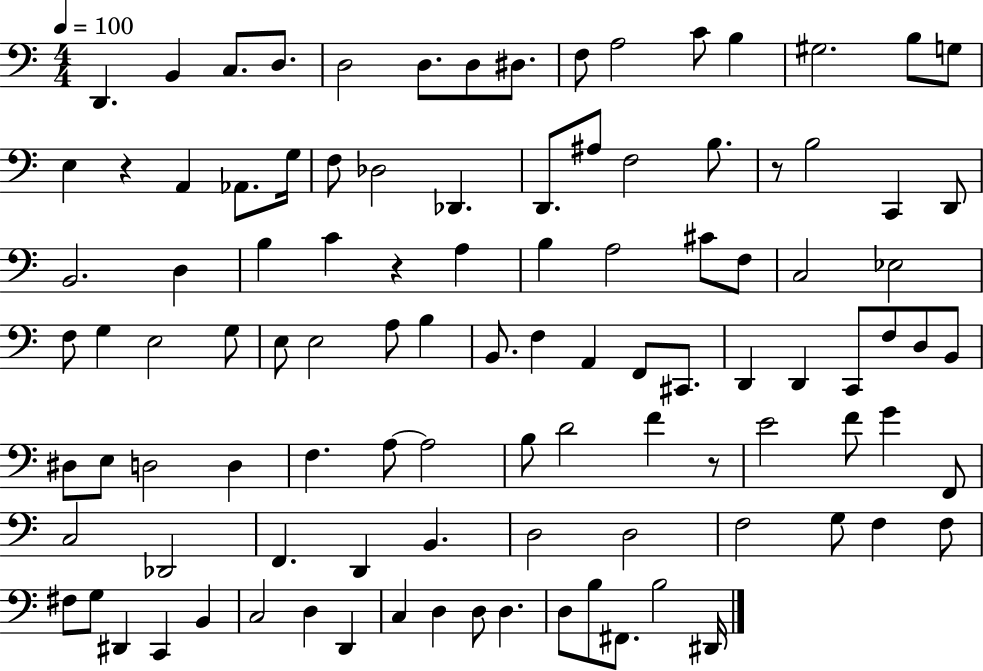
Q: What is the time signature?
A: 4/4